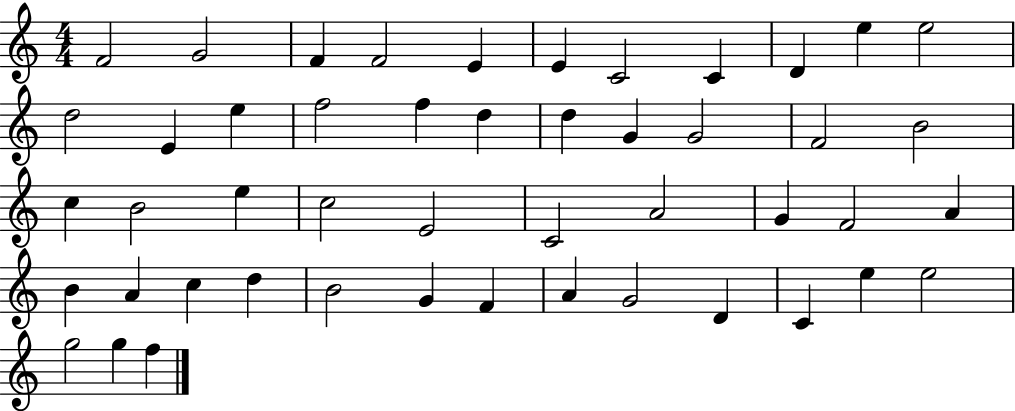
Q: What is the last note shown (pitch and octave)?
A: F5